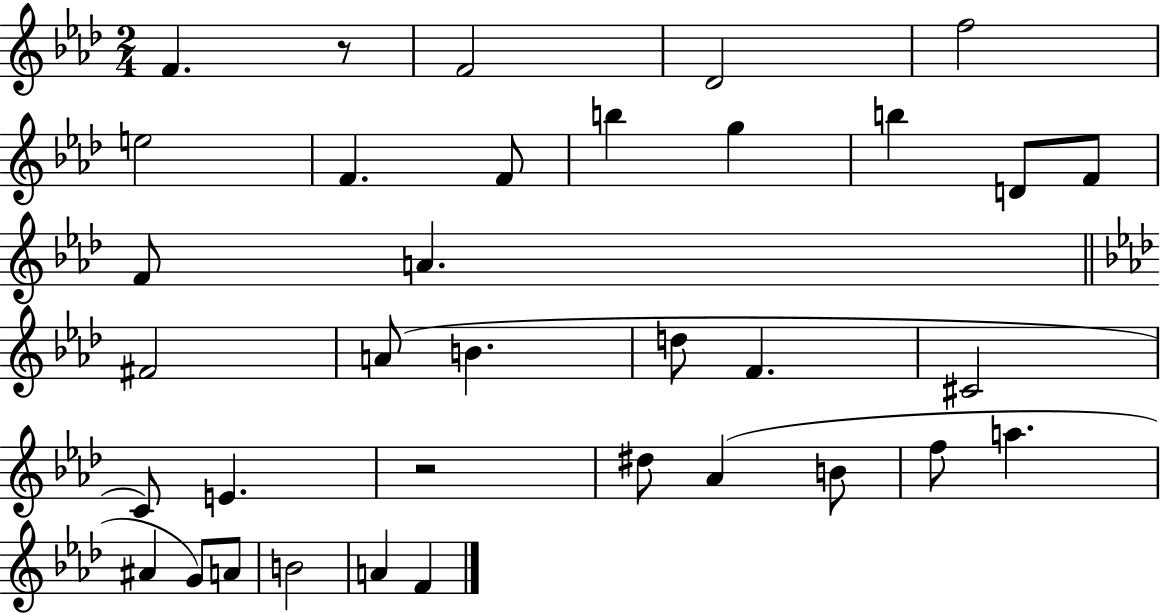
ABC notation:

X:1
T:
M:2/4
L:1/8
K:Ab
F3 z | F4 | D4 | f4 |
=e4 | F3 F | =b2 g2 | =b2 =D F |
F =A3 ||
K:Ab
^F4 | (=A =B3 | =d F3 | ^C4 |
C) =E3 | z4 | ^d (A2 =B | f =a3 |
^A2 G) =A | =B4 | =A2 F2 |]